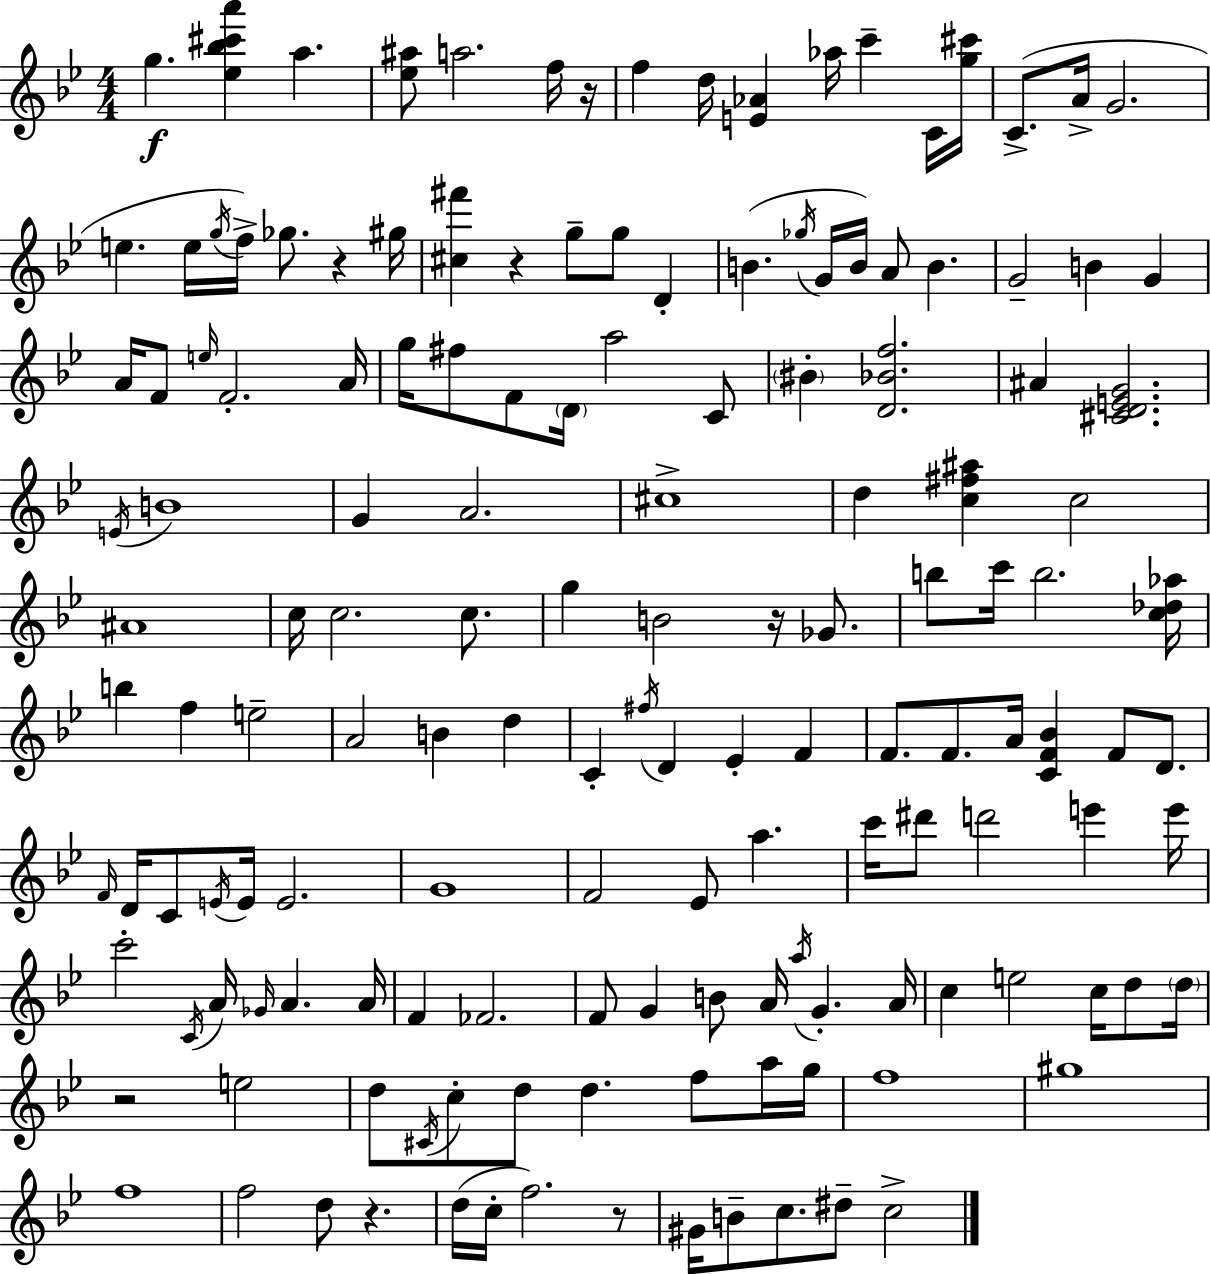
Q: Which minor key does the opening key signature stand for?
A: G minor